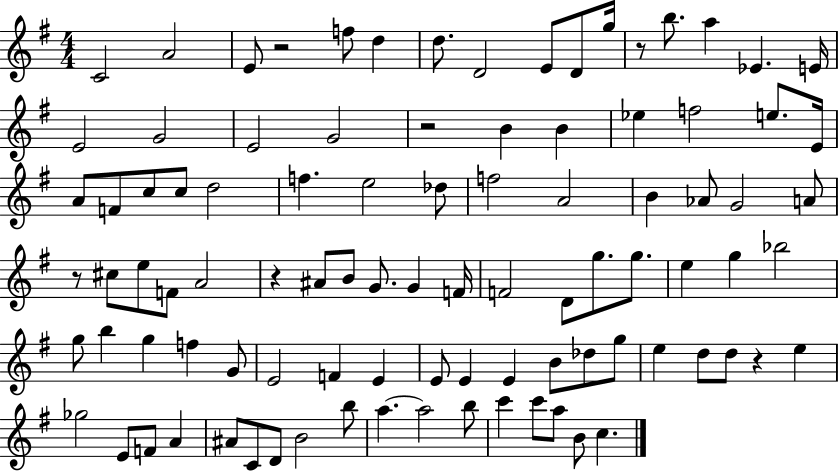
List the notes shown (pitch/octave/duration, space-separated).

C4/h A4/h E4/e R/h F5/e D5/q D5/e. D4/h E4/e D4/e G5/s R/e B5/e. A5/q Eb4/q. E4/s E4/h G4/h E4/h G4/h R/h B4/q B4/q Eb5/q F5/h E5/e. E4/s A4/e F4/e C5/e C5/e D5/h F5/q. E5/h Db5/e F5/h A4/h B4/q Ab4/e G4/h A4/e R/e C#5/e E5/e F4/e A4/h R/q A#4/e B4/e G4/e. G4/q F4/s F4/h D4/e G5/e. G5/e. E5/q G5/q Bb5/h G5/e B5/q G5/q F5/q G4/e E4/h F4/q E4/q E4/e E4/q E4/q B4/e Db5/e G5/e E5/q D5/e D5/e R/q E5/q Gb5/h E4/e F4/e A4/q A#4/e C4/e D4/e B4/h B5/e A5/q. A5/h B5/e C6/q C6/e A5/e B4/e C5/q.